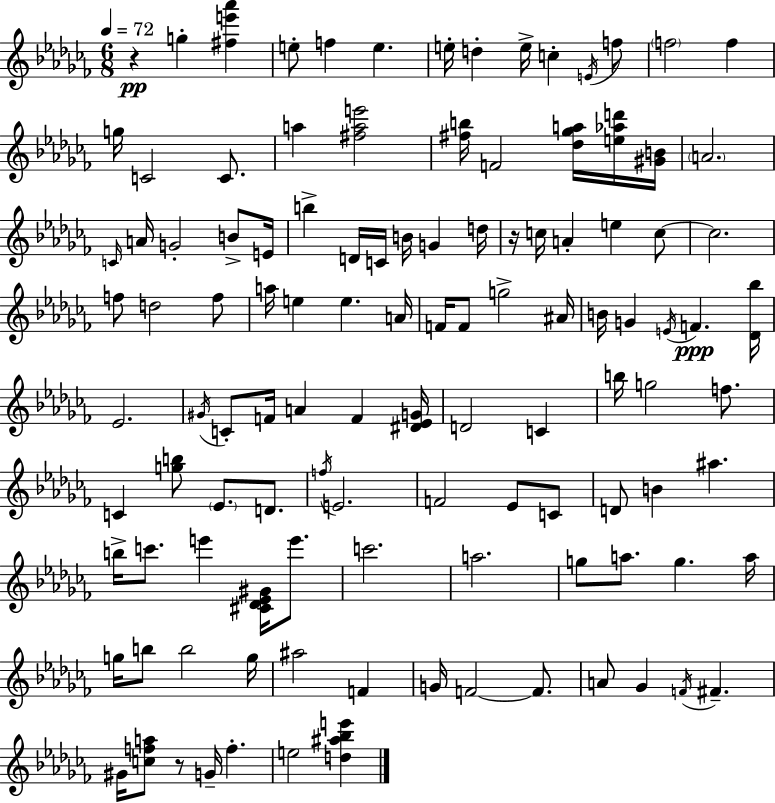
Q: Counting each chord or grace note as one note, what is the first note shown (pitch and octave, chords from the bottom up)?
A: G5